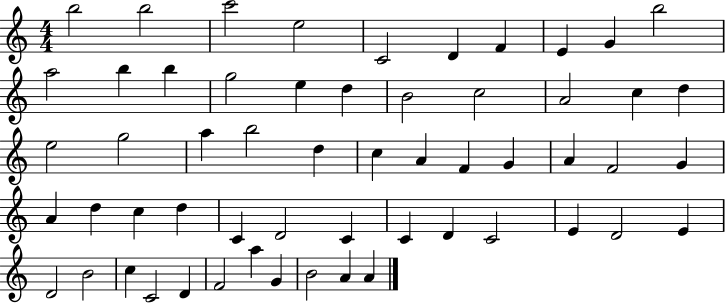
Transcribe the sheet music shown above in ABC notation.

X:1
T:
M:4/4
L:1/8
K:C
b4 b4 | c'4 e4 | C4 D2 F2 | E2 G2 b4 |
a4 b2 b2 | g4 e2 d2 | B4 c4 | A4 c2 d2 |
e4 g4 | a2 b4 d2 | c2 A2 F2 G2 | A2 F4 G2 |
A2 d2 c2 d2 | C2 D4 C2 | C2 D2 C4 | E2 D4 E2 |
D4 B4 | c2 C4 D2 | F4 a2 G2 | B4 A2 A2 |]